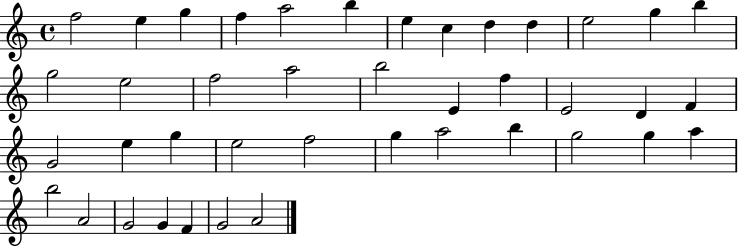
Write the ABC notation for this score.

X:1
T:
M:C
L:1/8
K:C
f4 e2 g2 | f2 a4 b2 | e2 c2 d2 d2 | e4 g2 b2 |
g4 e4 | f4 a4 | b4 E2 f2 | E4 D2 F2 |
G4 e2 g2 | e4 f4 | g2 a4 b2 | g4 g2 a2 |
b4 A4 | G4 G2 F2 | G4 A4 |]